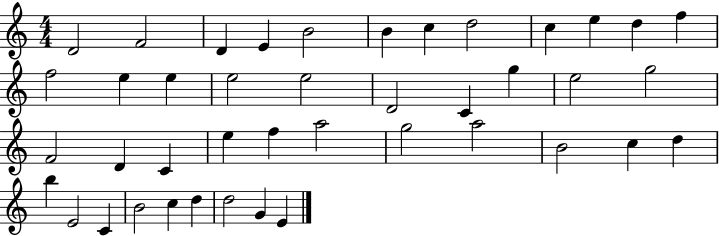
D4/h F4/h D4/q E4/q B4/h B4/q C5/q D5/h C5/q E5/q D5/q F5/q F5/h E5/q E5/q E5/h E5/h D4/h C4/q G5/q E5/h G5/h F4/h D4/q C4/q E5/q F5/q A5/h G5/h A5/h B4/h C5/q D5/q B5/q E4/h C4/q B4/h C5/q D5/q D5/h G4/q E4/q